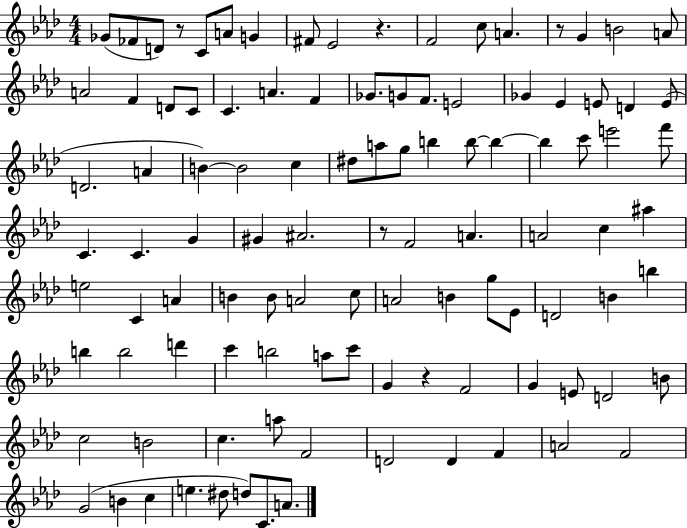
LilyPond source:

{
  \clef treble
  \numericTimeSignature
  \time 4/4
  \key aes \major
  ges'8( fes'8 d'8) r8 c'8 a'8 g'4 | fis'8 ees'2 r4. | f'2 c''8 a'4. | r8 g'4 b'2 a'8 | \break a'2 f'4 d'8 c'8 | c'4. a'4. f'4 | ges'8. g'8 f'8. e'2 | ges'4 ees'4 e'8 d'4 e'8( | \break d'2. a'4 | b'4~) b'2 c''4 | dis''8 a''8 g''8 b''4 b''8~ b''4~ | b''4 c'''8 e'''2 f'''8 | \break c'4. c'4. g'4 | gis'4 ais'2. | r8 f'2 a'4. | a'2 c''4 ais''4 | \break e''2 c'4 a'4 | b'4 b'8 a'2 c''8 | a'2 b'4 g''8 ees'8 | d'2 b'4 b''4 | \break b''4 b''2 d'''4 | c'''4 b''2 a''8 c'''8 | g'4 r4 f'2 | g'4 e'8 d'2 b'8 | \break c''2 b'2 | c''4. a''8 f'2 | d'2 d'4 f'4 | a'2 f'2 | \break g'2( b'4 c''4 | e''4. dis''8 d''8) c'8. a'8. | \bar "|."
}